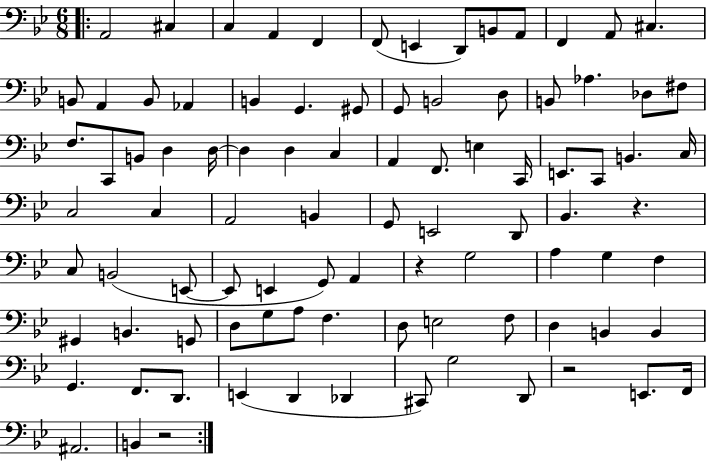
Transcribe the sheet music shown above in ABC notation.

X:1
T:
M:6/8
L:1/8
K:Bb clef=bass
|: A,,4 ^C,2 | C,2 A,,2 F,,2 | (F,, =E,,2 D,,) =B,, A,, | F,,2 A,, ^C,3 |
=B,, A,,2 =B,, _A,,2 | =B,,2 G,,3 ^G,, | G,, =B,,4 D, | =B,, _A,3 _D, ^F, |
F,3/2 C,, =B,, D,2 D,/2- | D,2 D,2 C,2 | A,,2 F,,3/2 =E,2 C,,/2 | =E,,3/2 C,, =B,,3 C,/2 |
C,4 C,2 | A,,4 =B,,2 | G,, =E,,4 D,, | B,,3 z3 |
C, (=B,,4 =E,,- | =E,, =E,,2 G,,) A,,2 | z2 G,4 | A,2 G,2 F,2 |
^G,,2 =B,,3 =G,, | D, G, A, F,3 | D, =E,4 F, | D,2 =B,,2 =B,,2 |
G,,3 F,,3/2 D,,3/2 | (=E,,2 D,,2 _D,,2 | ^C,,) G,4 D,, | z4 =E,,3/2 F,,/2 |
^A,,6 | =B,,2 z4 :|